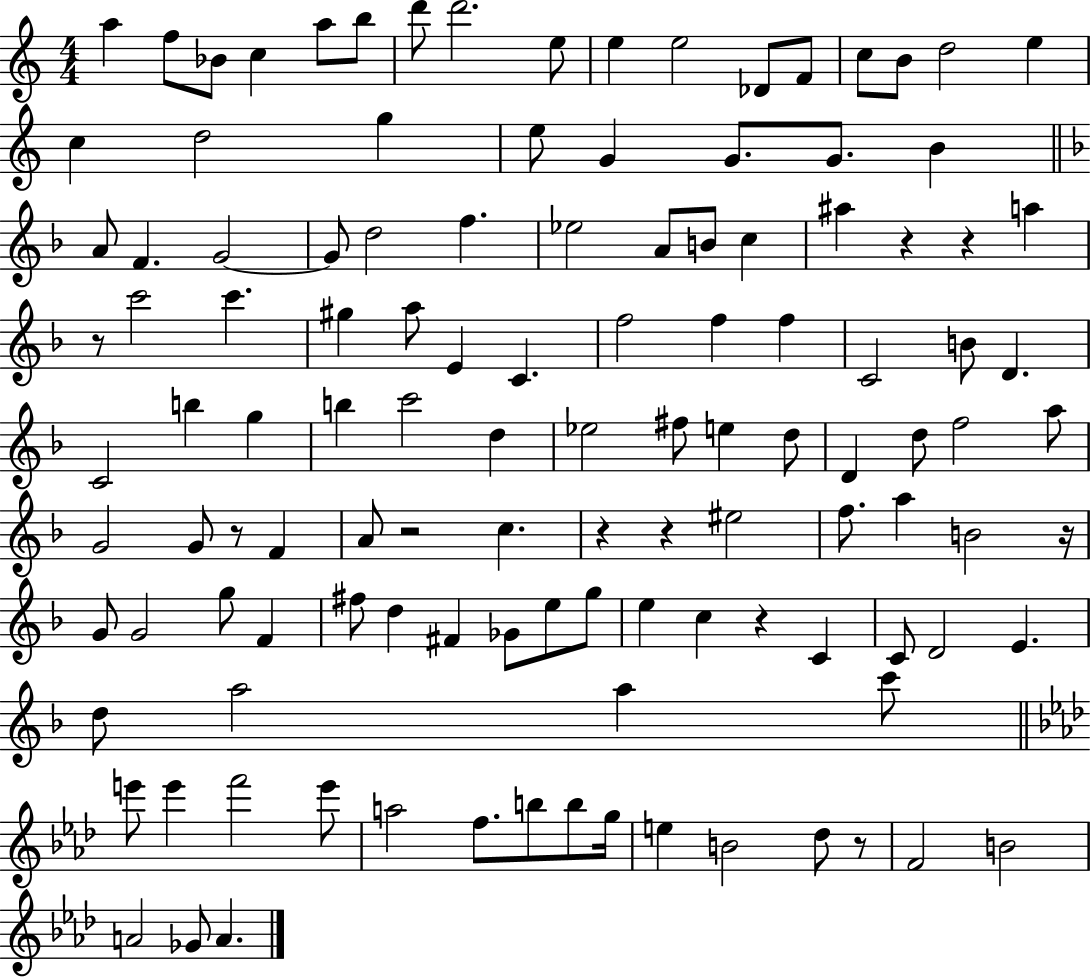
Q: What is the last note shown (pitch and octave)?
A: A4